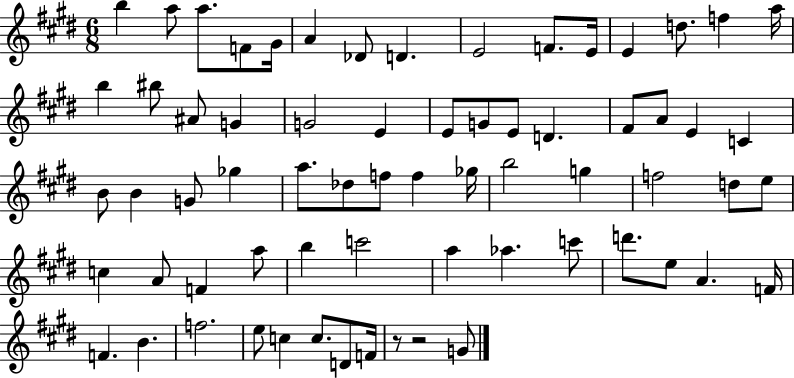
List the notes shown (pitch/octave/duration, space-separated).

B5/q A5/e A5/e. F4/e G#4/s A4/q Db4/e D4/q. E4/h F4/e. E4/s E4/q D5/e. F5/q A5/s B5/q B#5/e A#4/e G4/q G4/h E4/q E4/e G4/e E4/e D4/q. F#4/e A4/e E4/q C4/q B4/e B4/q G4/e Gb5/q A5/e. Db5/e F5/e F5/q Gb5/s B5/h G5/q F5/h D5/e E5/e C5/q A4/e F4/q A5/e B5/q C6/h A5/q Ab5/q. C6/e D6/e. E5/e A4/q. F4/s F4/q. B4/q. F5/h. E5/e C5/q C5/e. D4/e F4/s R/e R/h G4/e